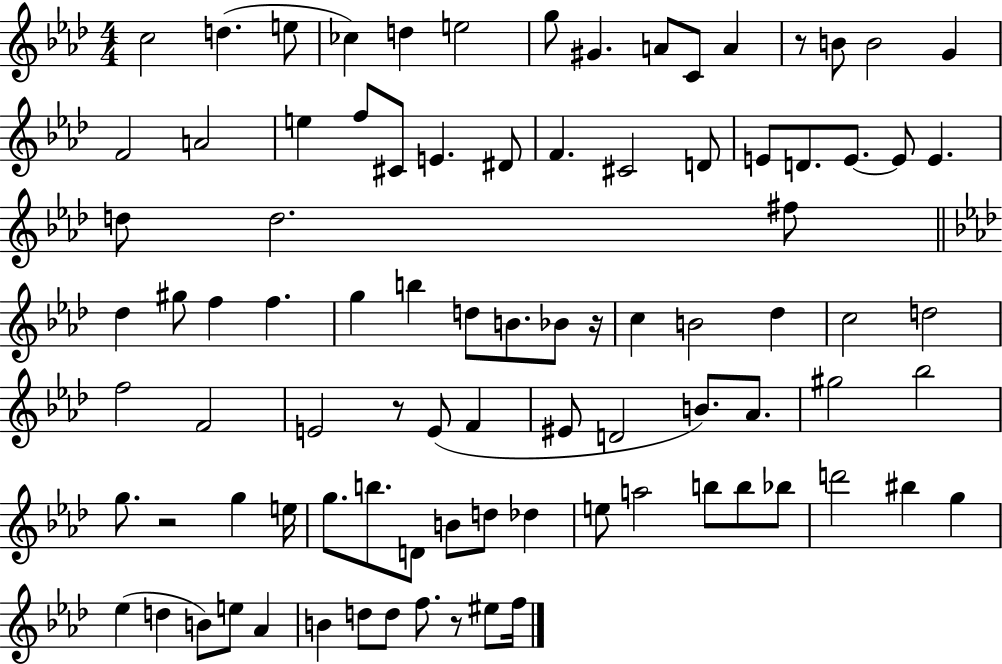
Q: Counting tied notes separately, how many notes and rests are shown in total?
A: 90